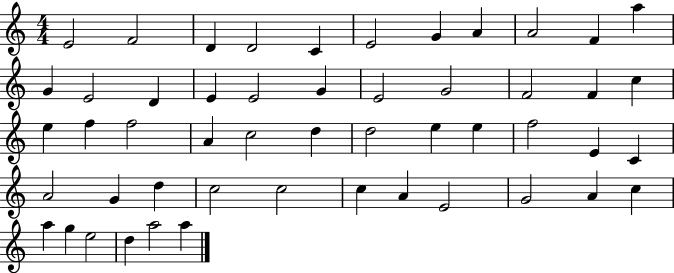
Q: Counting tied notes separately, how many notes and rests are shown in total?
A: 51